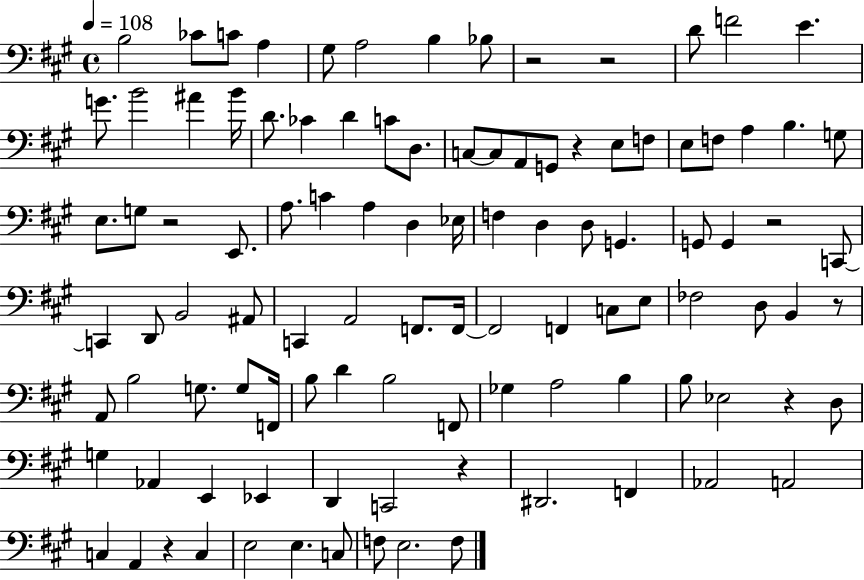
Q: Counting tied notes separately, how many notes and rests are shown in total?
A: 104